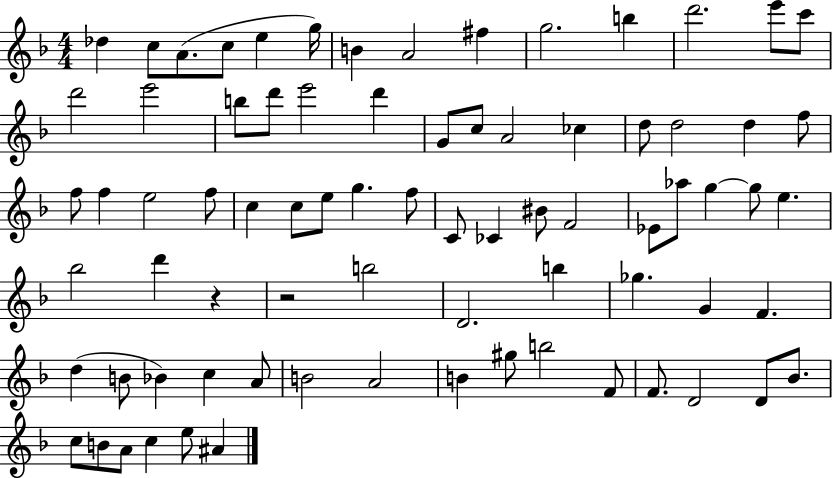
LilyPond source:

{
  \clef treble
  \numericTimeSignature
  \time 4/4
  \key f \major
  des''4 c''8 a'8.( c''8 e''4 g''16) | b'4 a'2 fis''4 | g''2. b''4 | d'''2. e'''8 c'''8 | \break d'''2 e'''2 | b''8 d'''8 e'''2 d'''4 | g'8 c''8 a'2 ces''4 | d''8 d''2 d''4 f''8 | \break f''8 f''4 e''2 f''8 | c''4 c''8 e''8 g''4. f''8 | c'8 ces'4 bis'8 f'2 | ees'8 aes''8 g''4~ g''8 e''4. | \break bes''2 d'''4 r4 | r2 b''2 | d'2. b''4 | ges''4. g'4 f'4. | \break d''4( b'8 bes'4) c''4 a'8 | b'2 a'2 | b'4 gis''8 b''2 f'8 | f'8. d'2 d'8 bes'8. | \break c''8 b'8 a'8 c''4 e''8 ais'4 | \bar "|."
}